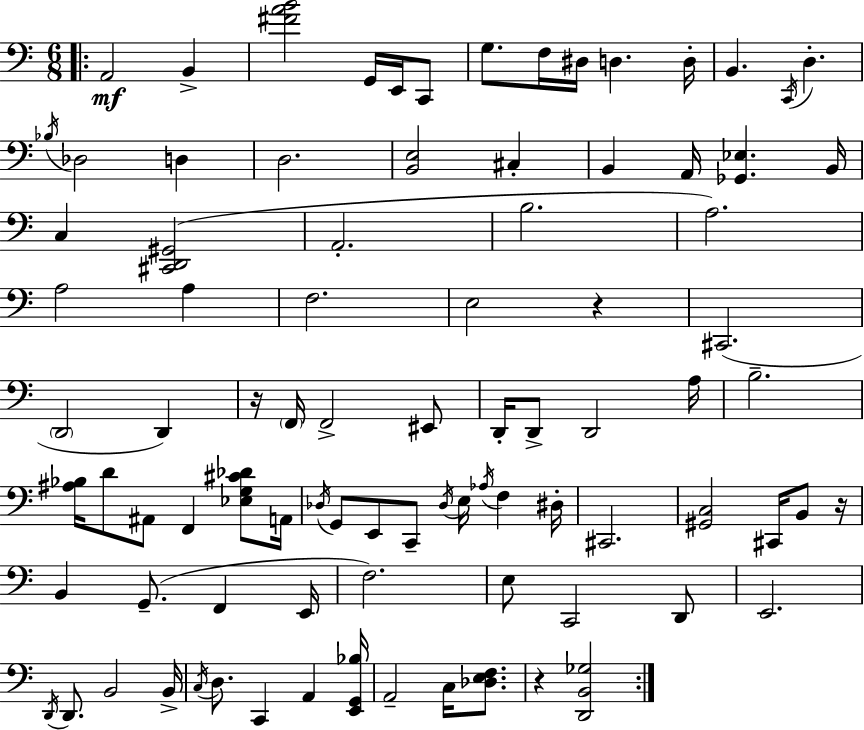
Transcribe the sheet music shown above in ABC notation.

X:1
T:
M:6/8
L:1/8
K:Am clef=bass
|: !mf!A,,4 !accent!B,,2 | [^FAB]4 G,,/2 E,,/2 C,, | G,3/2 F,/2 ^D,/2 =D,3 .=D,/2 | B,,3 {/C,,/2} .D,3 |
{/_B,/2} _D,4 =D,2 | D,6 | [B,,E,]4 .^C,2 | B,,2 A,,/2 [_G,,_E,]3 B,,/2 |
C,2 ([^C,,D,,^G,,]4 | .A,,6 | B,6 | A,6) |
A,4 A,2 | F,6 | E,4 z2 | (^C,,6 |
D,,4 D,,2) | z/2 F,,/2 !accent!F,,4 ^E,, | .D,,/2 !accent!D,, D,,4 A,/2 | !tenuto!B,6 |
[^A,_B,]/2 D ^A,, F,,2 [_E,G,^C_D] =A,,/2 | {/_D,/2} G,, E,, !tenuto!C,, {/_D,/2} E,/2 {/_A,/2} F,2 .^D,/2 | ^C,,6 | [^G,,C,]4 ^C,,/2 B,, z/2 |
B,,2 (!tenuto!G,,3/2 F,,2 E,,/2 | F,6) | E, C,,4 D,, | E,,6 |
{/D,,/2} D,,3/2 B,,4 !accent!B,,/2 | {/C,/2} D,3/2 C,,2 A,,2 [E,,G,,_B,]/2 | !tenuto!A,,4 C,/2 [_D,E,F,]3/2 | z2 [D,,B,,_G,]4 :|